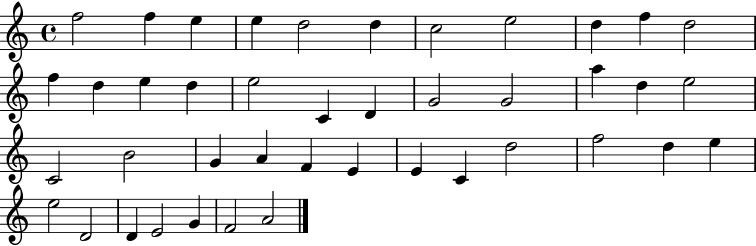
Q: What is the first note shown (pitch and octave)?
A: F5